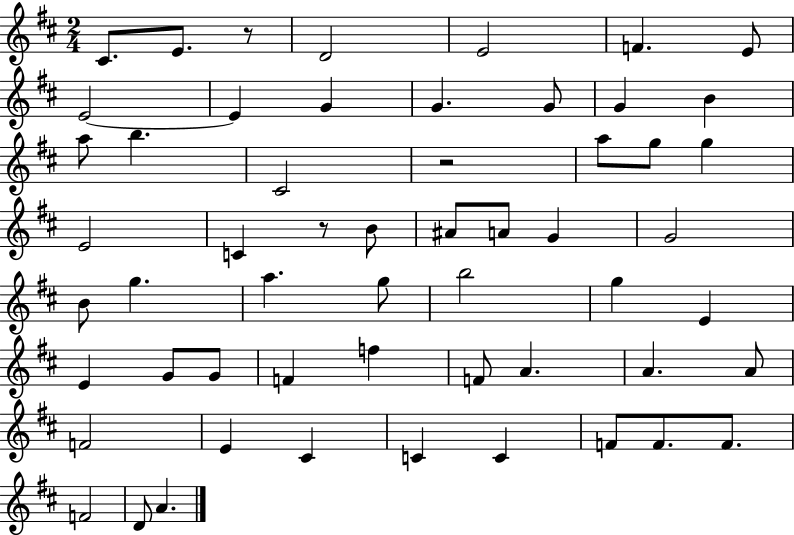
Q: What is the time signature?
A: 2/4